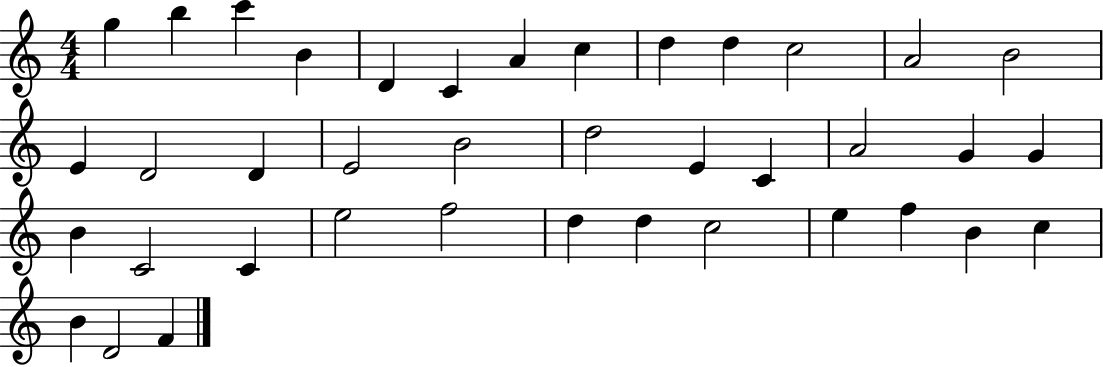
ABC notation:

X:1
T:
M:4/4
L:1/8
K:C
g2 b2 c'2 B2 | D2 C2 A2 c2 | d2 d2 c4 | A4 B4 |
E2 D4 D2 | E4 B4 | d4 E2 C2 | A4 G2 G2 |
B2 C4 C2 | e4 f4 | d2 d2 c4 | e2 f2 B2 c2 |
B2 D4 F2 |]